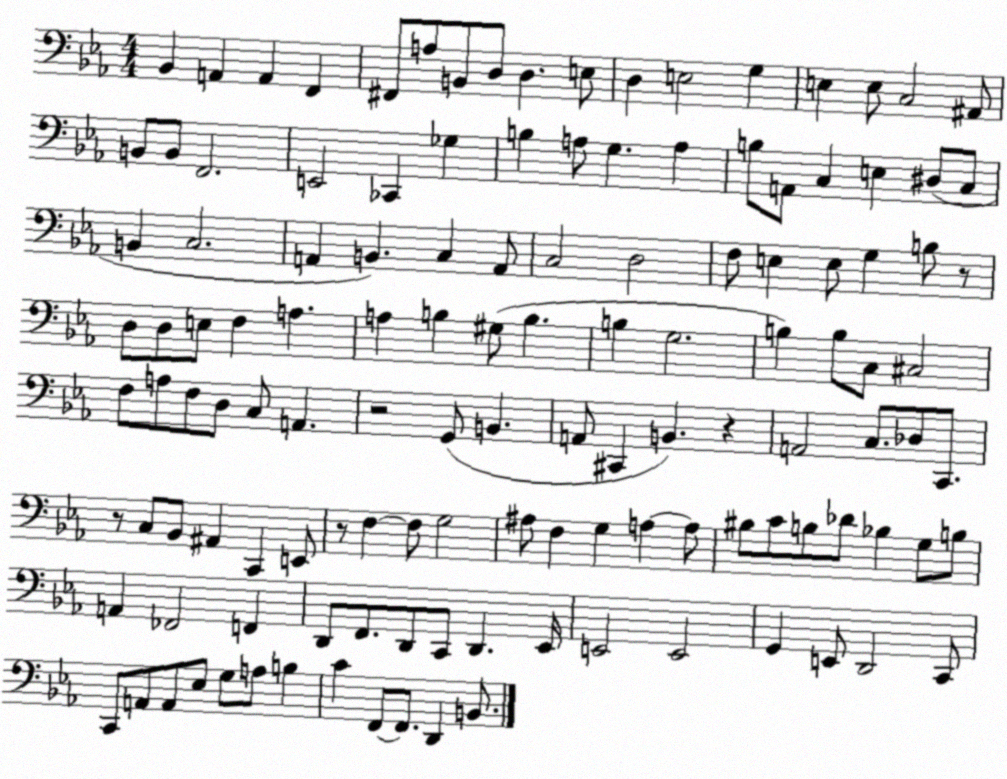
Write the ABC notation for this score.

X:1
T:
M:4/4
L:1/8
K:Eb clef=bass
B,,2 =A,,2 =A,,2 F,,2 | ^F,, =A, =B,, D, D,3 =E, | D,2 =E,4 G,2 | =E,2 =E, C,4 ^A,, |
=B,, =B,, F,,6 | =E,,4 _C,,2 _G,2 | =B,2 =A, G,3 =A,2 | =B, =A,, C,2 =E,2 (^D, C, |
=B,,2 C,6 | =A,,2 =B,,3) C,2 =A,, | C,4 D,4 | F, =E,2 =E, G,2 =B, z |
D, D, =E, F,2 =A,3 | =A,2 =B,2 (^G, =B,3 | =B,2 G,6 | =B,2) =B, C, ^C,4 |
F, =A, F, D, C, =A,,3 | z4 (G,, =B,,3 | =A,, ^C,,2 =B,,3) z2 | =A,,4 C,3/2 _D, C,,3/2 |
z C, B,, ^A,,2 C,,2 =E,, | z F,2- F, G,4 | ^A, F,2 G,2 =A,2- =A, | ^B, C =B, _D _B,2 G, =B, |
=A,,2 _F,,4 =F,,2 | D,, F,,3/2 D,, C,, D,,3 E,,/2 | =E,,4 =E,,4 | G,,2 =E,, D,,4 C,, |
C,, =A,, =A,, E, G, =A, =B,2 | C2 F,,- F,,3/2 D,,2 =B,,3/2 |]